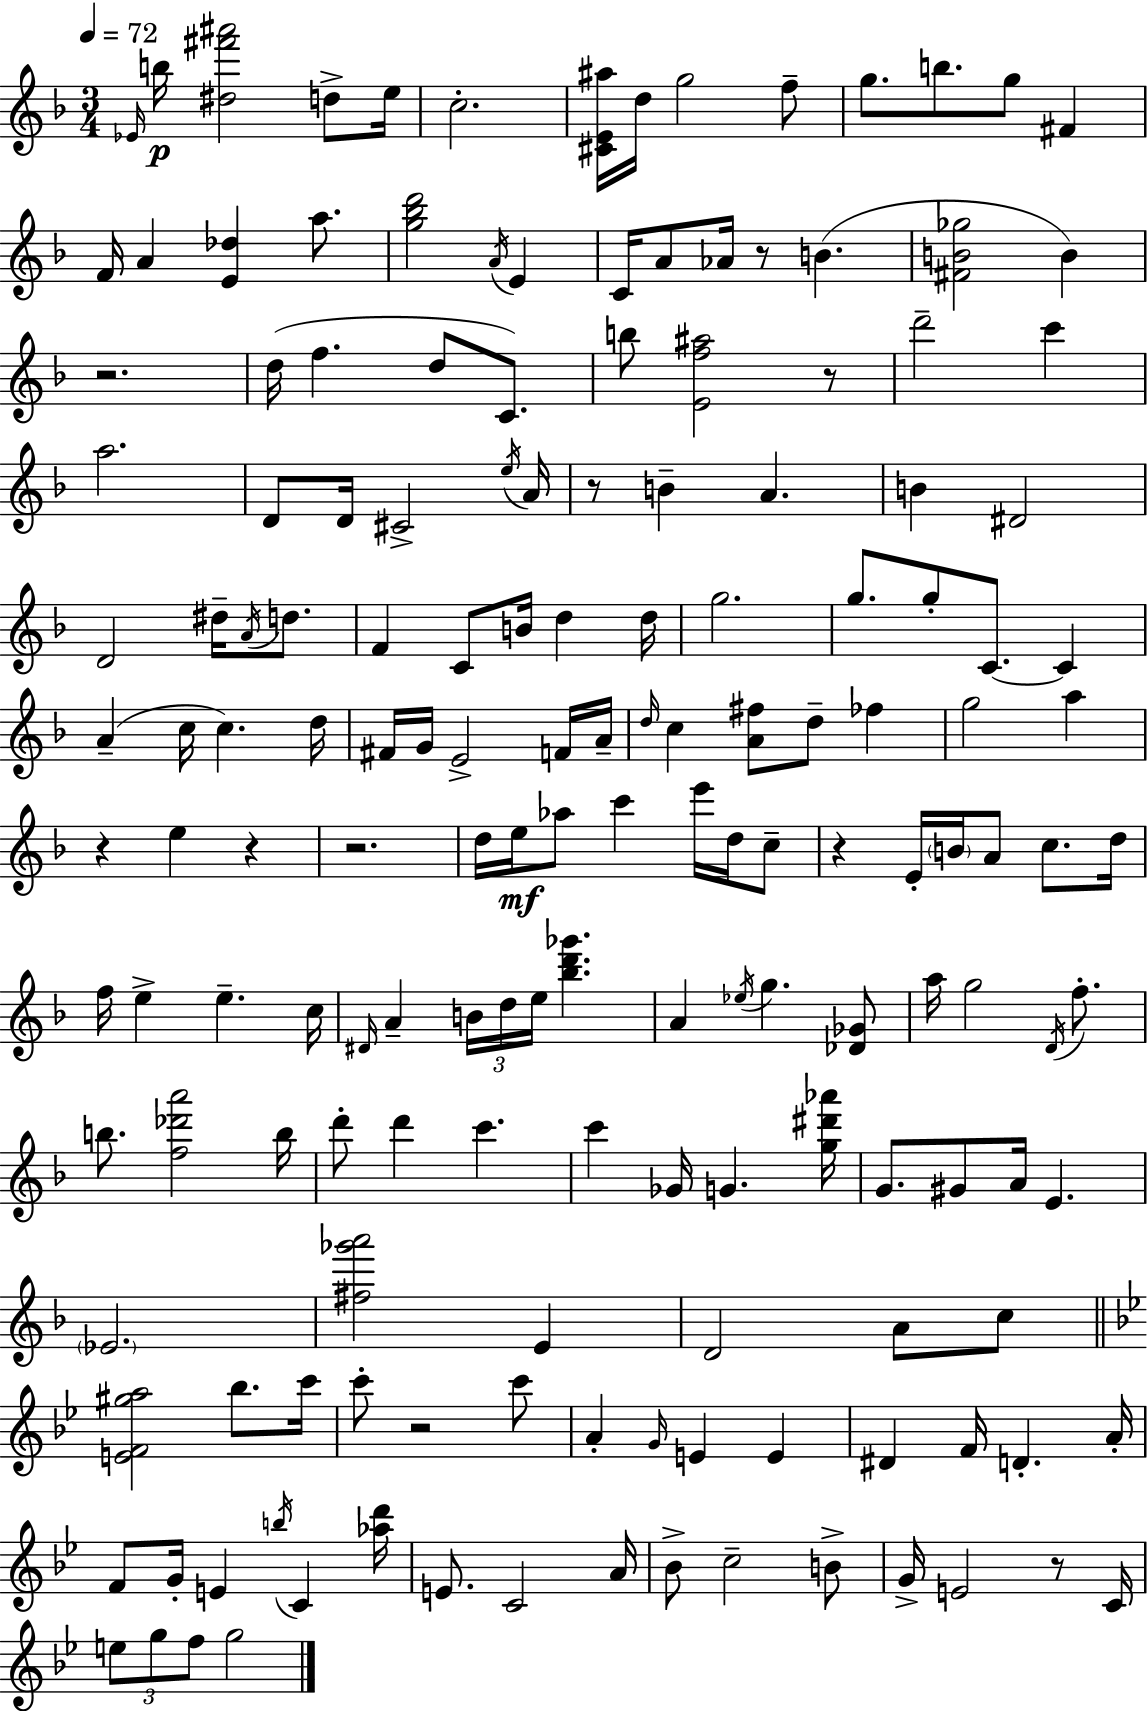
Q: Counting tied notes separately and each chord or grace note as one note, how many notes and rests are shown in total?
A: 168